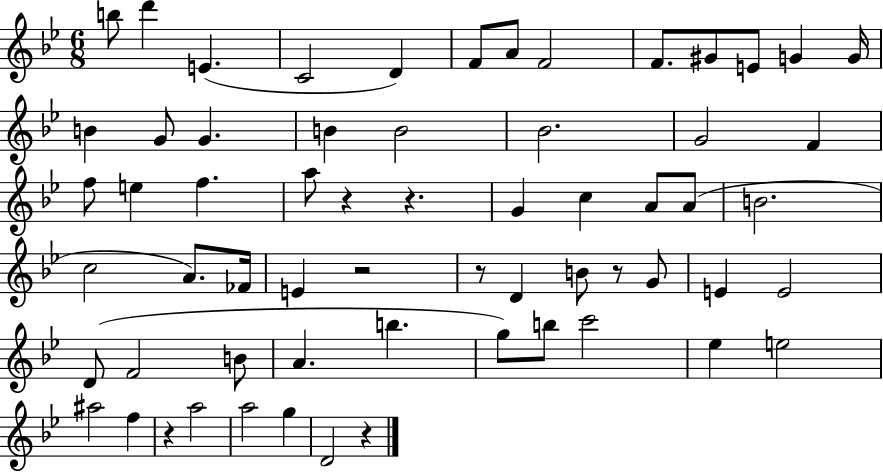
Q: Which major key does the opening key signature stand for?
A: Bb major